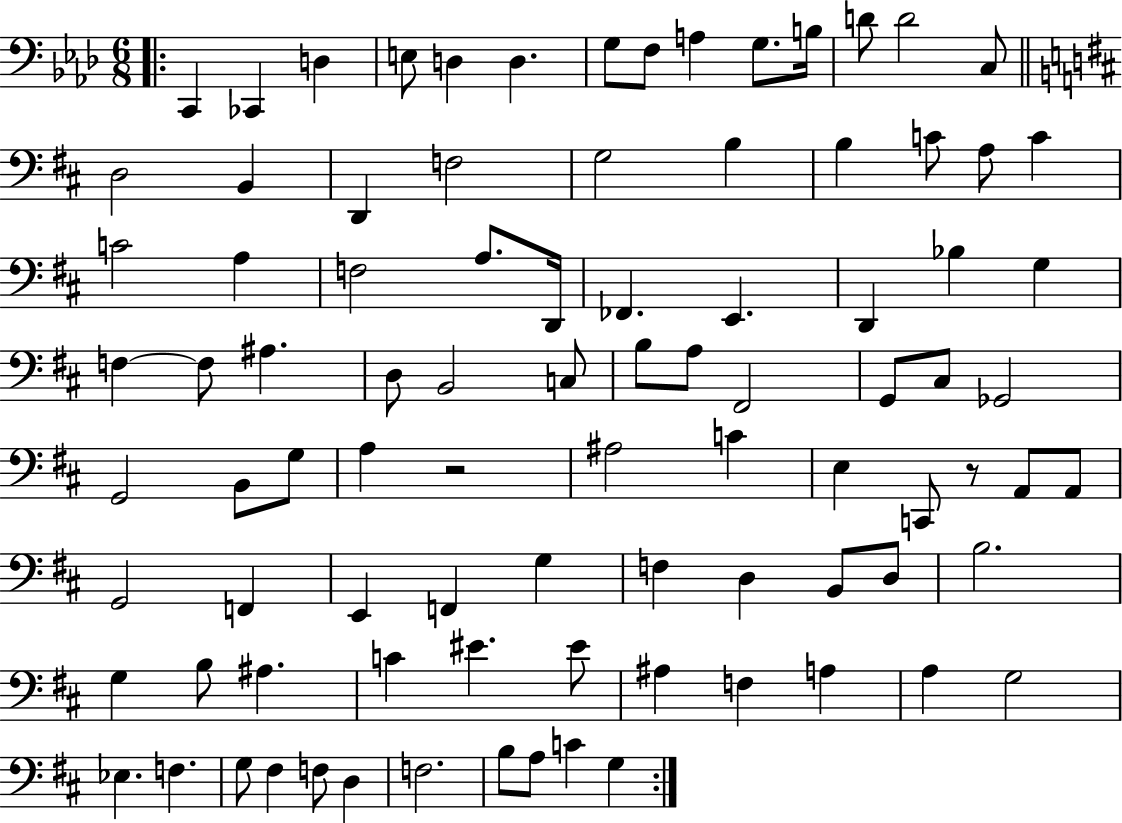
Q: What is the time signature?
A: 6/8